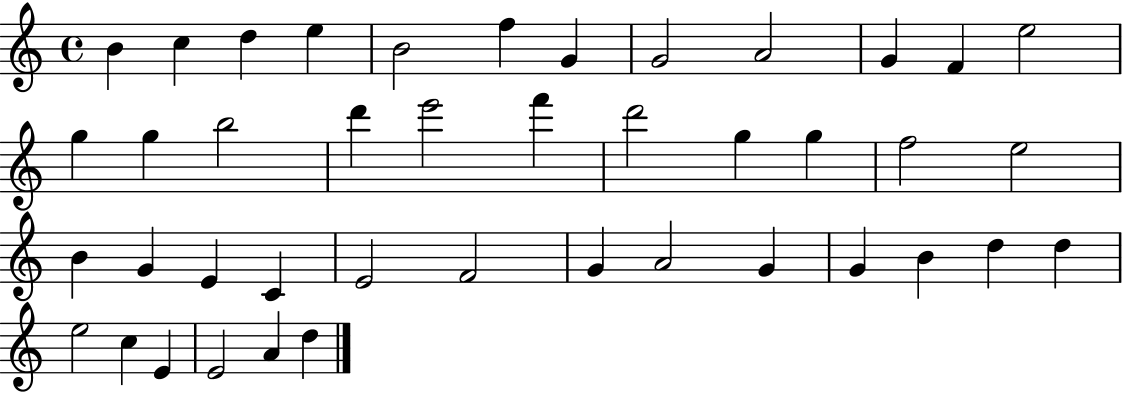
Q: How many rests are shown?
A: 0